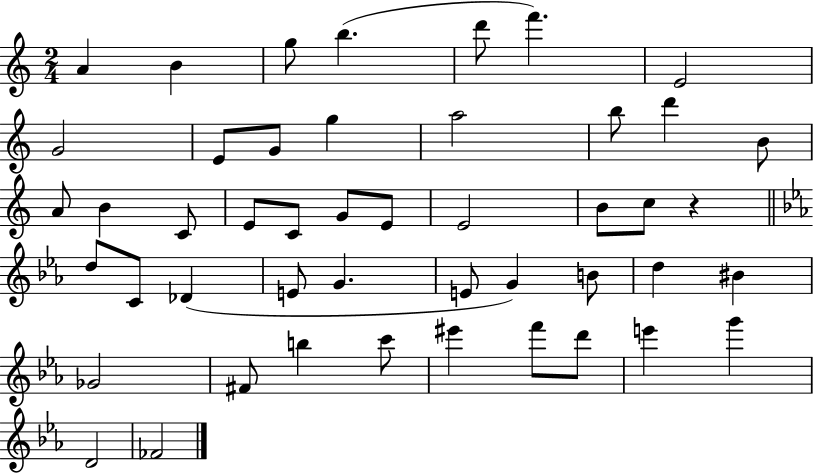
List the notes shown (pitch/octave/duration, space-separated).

A4/q B4/q G5/e B5/q. D6/e F6/q. E4/h G4/h E4/e G4/e G5/q A5/h B5/e D6/q B4/e A4/e B4/q C4/e E4/e C4/e G4/e E4/e E4/h B4/e C5/e R/q D5/e C4/e Db4/q E4/e G4/q. E4/e G4/q B4/e D5/q B#4/q Gb4/h F#4/e B5/q C6/e E#6/q F6/e D6/e E6/q G6/q D4/h Fb4/h